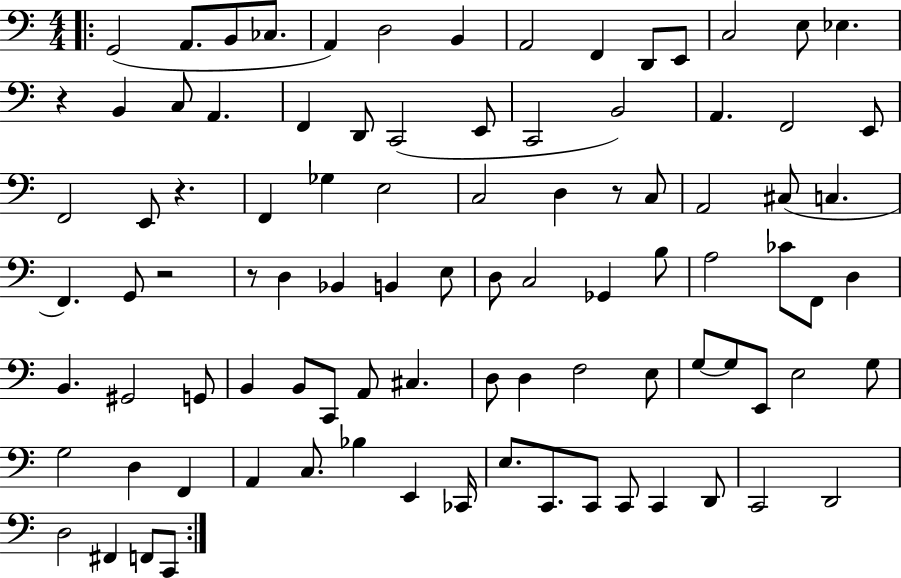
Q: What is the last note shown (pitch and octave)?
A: C2